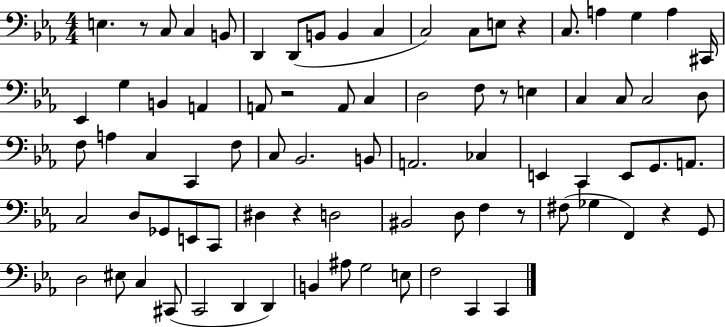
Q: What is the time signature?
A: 4/4